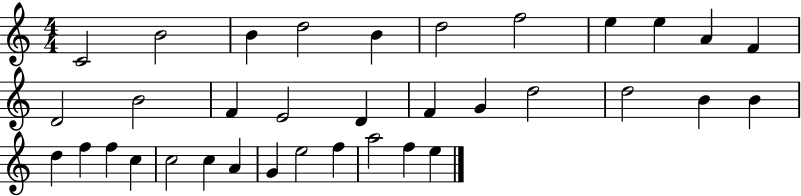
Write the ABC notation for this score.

X:1
T:
M:4/4
L:1/8
K:C
C4 B4 | B2 d4 B2 | d4 f4 | e2 e2 A2 F2 |
D4 B4 | F2 E4 D2 | F2 G2 d4 | d4 B2 B2 |
d2 f2 f2 c2 | c4 c2 A2 | G2 e4 f2 | a4 f2 e2 |]